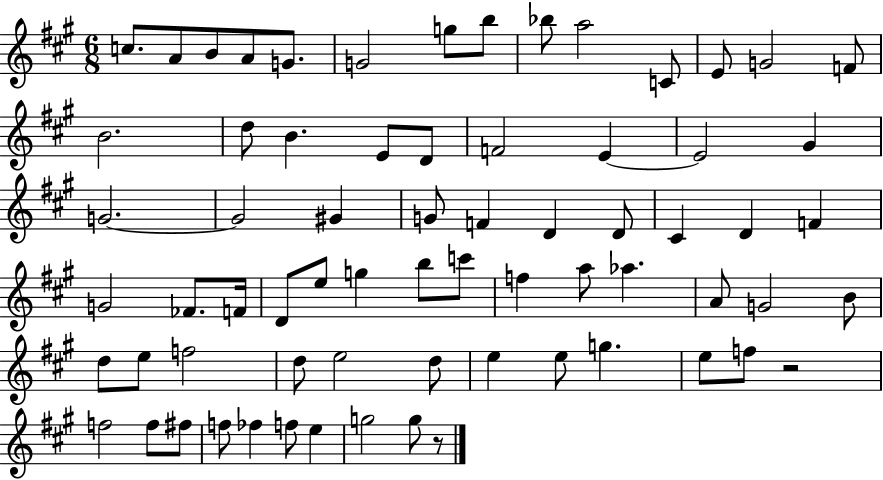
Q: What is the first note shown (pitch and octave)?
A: C5